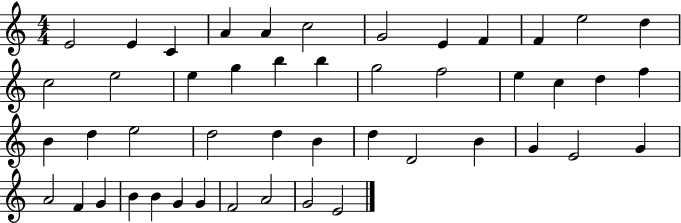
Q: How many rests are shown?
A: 0